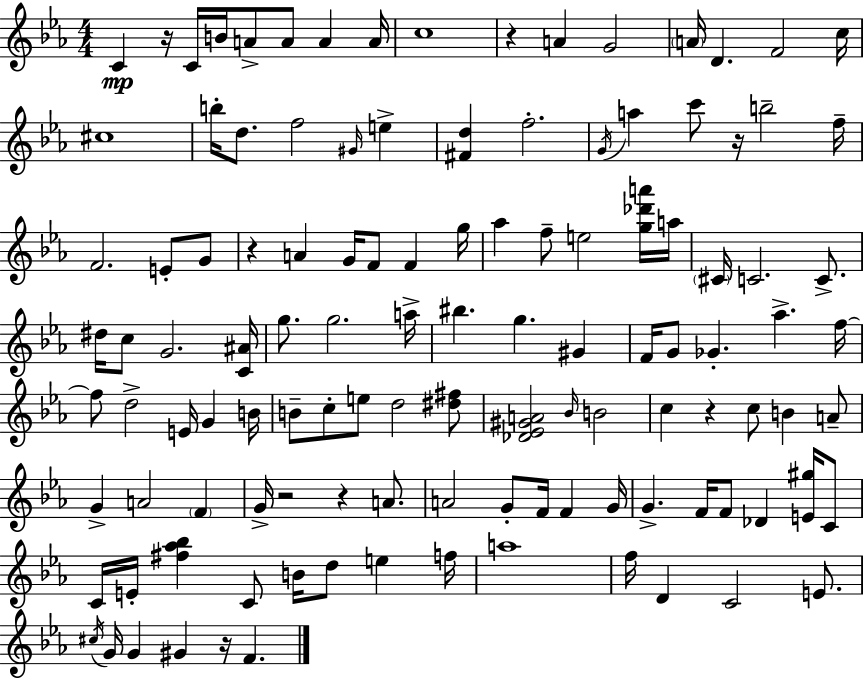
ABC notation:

X:1
T:
M:4/4
L:1/8
K:Eb
!mp!C2 z/2 C/2 =B/2 !accent!=A =A =A2 =A/2 | c8 | z2 =A2 G4 | =A/2 D3 F4 c/2 |
^c8 | .=b/2 d3/2 f4 {^G/2} !accent!=e2 | [^Fd]2 .=f6 | {/G/2} =a2 c' z/2 !tenuto!=b4 !tenuto!f/2 |
F6 .=E G | z2 =A2 G/2 F F2 g/2 | a2 !tenuto!f =e4 [g_d'=a']/2 =a/2 | ^C/2 =C6 !accent!=C3/2 |
^d/2 c G6 [C^A]/2 | g3/2 g6 !accent!=a/2 | ^b3 g3 ^G2 | F/2 G ._G3 !accent!a3 f/2- |
f !accent!d4 =E/2 G2 =B/2 | !tenuto!=B .c =e d4 [^d^f] | [_DE^G=A]4 {B/2} =B4 | c2 z2 c =B2 !tenuto!=A |
!accent!G2 =A4 F2 | !accent!G/2 z4 z2 =A3/2 | =A4 .G F/2 F2 G/2 | !accent!G3 F/2 F _D2 [=E^g]/2 C |
C/2 .=E/2 [^fab]2 C =B/2 d =e2 =f/2 | =a8 | f/2 D2 C4 =E3/2 | {/^c/2} G/2 G2 ^G2 z/2 F3 |]